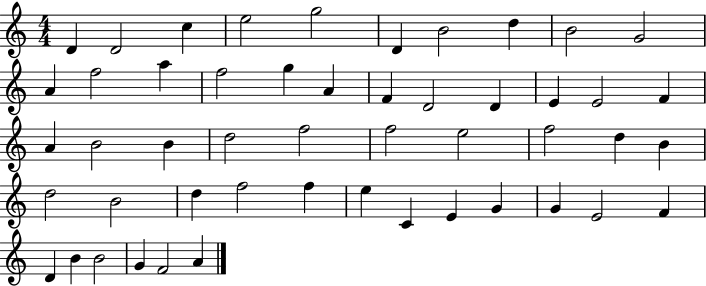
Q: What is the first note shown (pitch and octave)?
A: D4